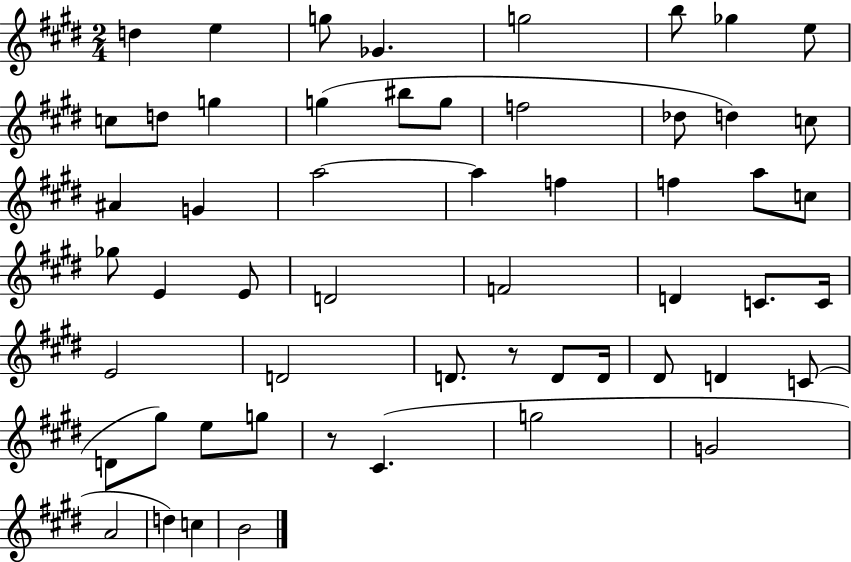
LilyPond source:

{
  \clef treble
  \numericTimeSignature
  \time 2/4
  \key e \major
  d''4 e''4 | g''8 ges'4. | g''2 | b''8 ges''4 e''8 | \break c''8 d''8 g''4 | g''4( bis''8 g''8 | f''2 | des''8 d''4) c''8 | \break ais'4 g'4 | a''2~ | a''4 f''4 | f''4 a''8 c''8 | \break ges''8 e'4 e'8 | d'2 | f'2 | d'4 c'8. c'16 | \break e'2 | d'2 | d'8. r8 d'8 d'16 | dis'8 d'4 c'8( | \break d'8 gis''8) e''8 g''8 | r8 cis'4.( | g''2 | g'2 | \break a'2 | d''4) c''4 | b'2 | \bar "|."
}